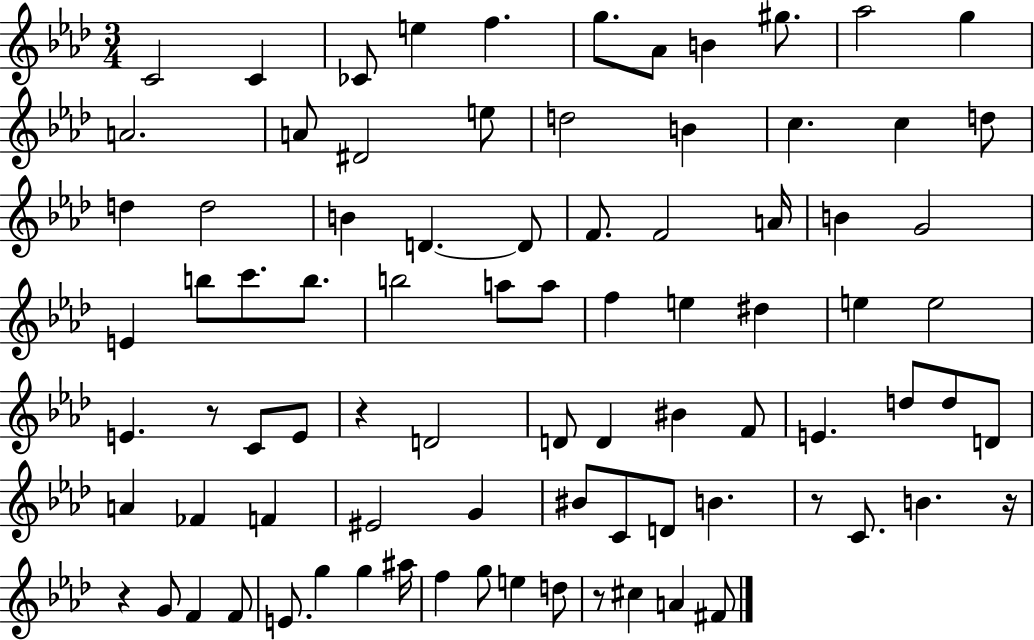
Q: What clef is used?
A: treble